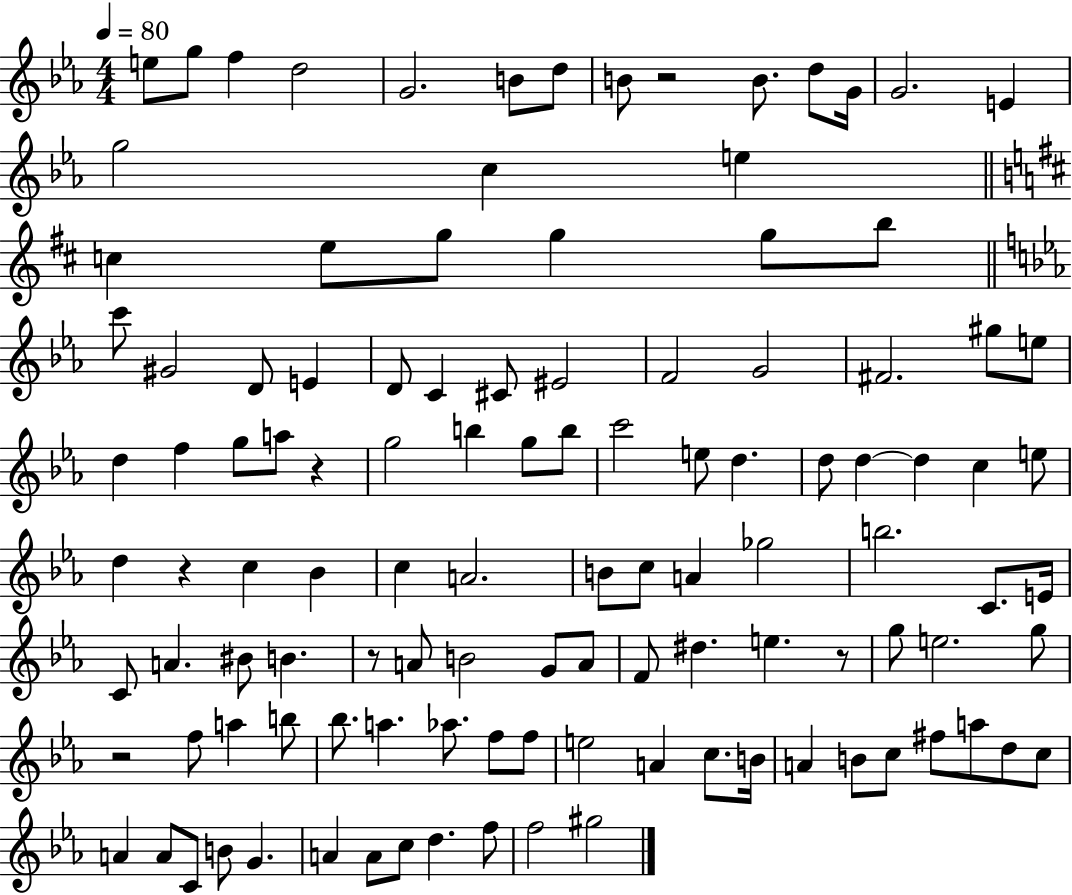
X:1
T:
M:4/4
L:1/8
Q:1/4=80
K:Eb
=e g f2 d4 | G6 =B d | =B z4 =B3/2 d G/2 | G6 =E2 |
g4 c2 =e2 ||
K:D
=c2 e g g2 g b ||
K:Eb
c' ^G4 D =E2 | D C2 ^C ^E4 | F4 G4 | ^F6 ^g =e |
d2 f2 g =a z2 | g4 =b2 g =b | c'4 =e d3 | d d2- d2 c2 =e |
d2 z2 c2 B2 | c2 =A6 | =B c =A2 _g4 | =b6 C3/2 =E/2 |
C =A3 ^B =B3 | z =A =B4 G =A | F ^d3 =e3 z | g =e6 g |
z4 f =a2 =b | b3/2 =a3 _a3/2 f f | =e4 =A2 c3/2 =B/2 | =A2 =B c ^f =a d c |
=A2 =A C =B G3 | =A2 =A c d3 f | f4 ^g4 |]